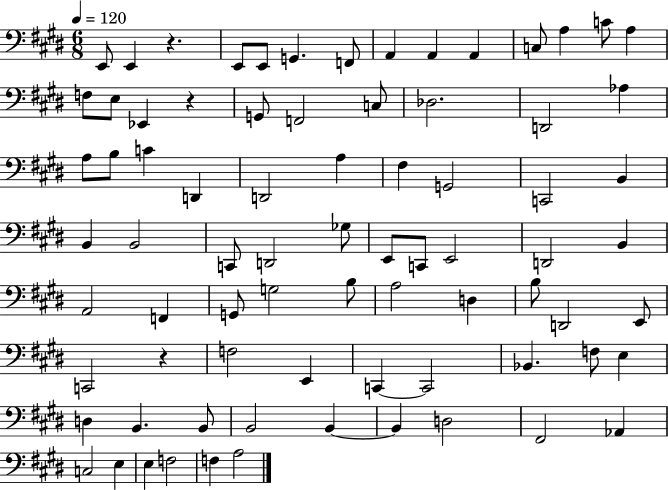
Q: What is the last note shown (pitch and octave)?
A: A3